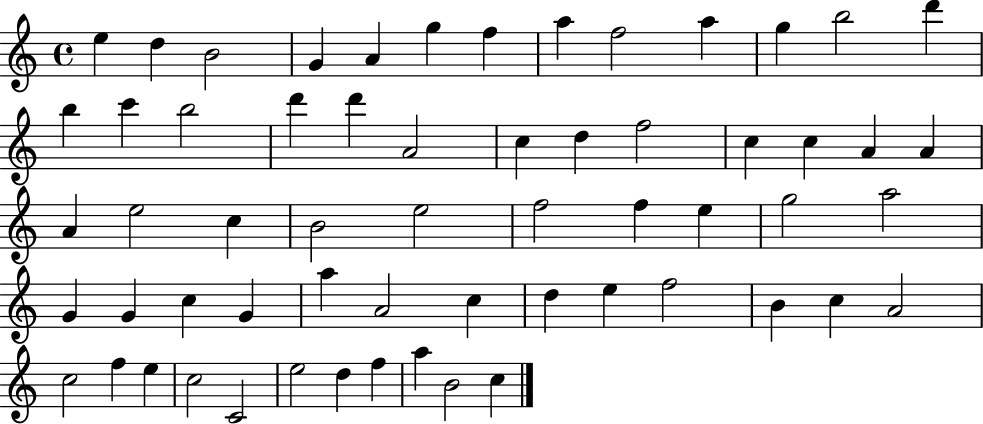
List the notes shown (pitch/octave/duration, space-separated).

E5/q D5/q B4/h G4/q A4/q G5/q F5/q A5/q F5/h A5/q G5/q B5/h D6/q B5/q C6/q B5/h D6/q D6/q A4/h C5/q D5/q F5/h C5/q C5/q A4/q A4/q A4/q E5/h C5/q B4/h E5/h F5/h F5/q E5/q G5/h A5/h G4/q G4/q C5/q G4/q A5/q A4/h C5/q D5/q E5/q F5/h B4/q C5/q A4/h C5/h F5/q E5/q C5/h C4/h E5/h D5/q F5/q A5/q B4/h C5/q